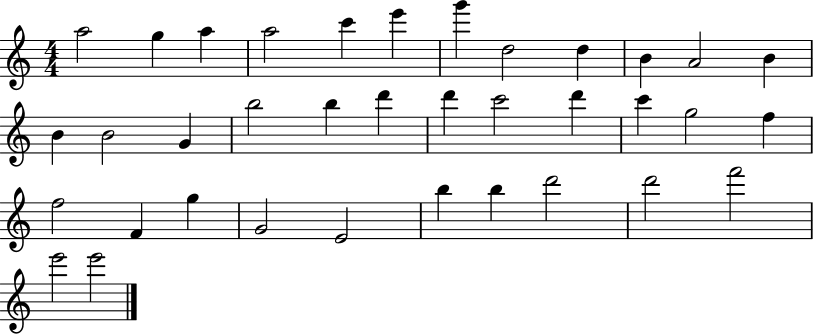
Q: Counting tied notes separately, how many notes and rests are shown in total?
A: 36